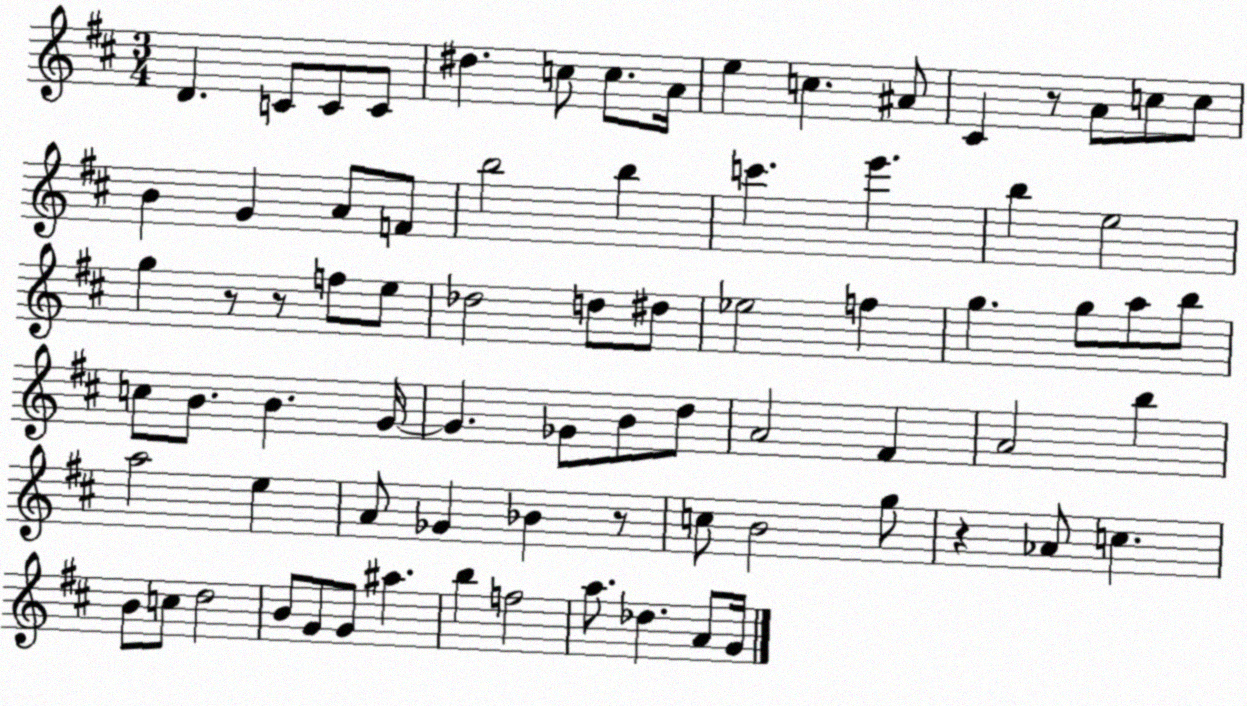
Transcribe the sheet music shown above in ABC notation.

X:1
T:
M:3/4
L:1/8
K:D
D3 =C =C =C | ^d3 =c =c3/2 A/2 | e2 =c3 ^A | C2 z A =c =c |
B2 G2 A =F | b4 b2 | =c'3 e'3 | b2 e4 |
g2 z z =f e | _d4 =d ^d | _e4 =f2 | g3 g a b |
=c B3/2 B3 G/2- | G3 _G B d | A4 F2 | A4 b2 |
a4 e2 | A _G2 _B2 z | =c B4 g | z2 _A =c3 |
B =c d4 | B G G ^a3 | b2 =f4 | a3/2 _d3 A G/2 |]